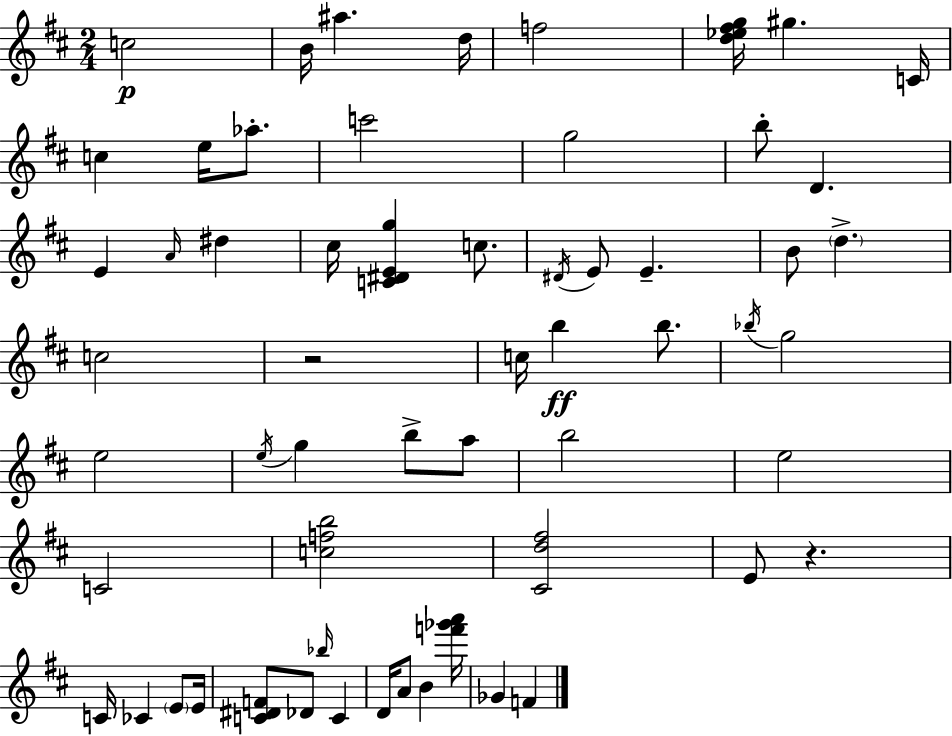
C5/h B4/s A#5/q. D5/s F5/h [D5,Eb5,F#5,G5]/s G#5/q. C4/s C5/q E5/s Ab5/e. C6/h G5/h B5/e D4/q. E4/q {A4/s} D#5/q C#5/s [C4,D#4,E4,G5]/q C5/e. {D#4/s} E4/e E4/q. B4/e D5/q. C5/h R/h C5/s B5/q B5/e. {Bb5/s} G5/h E5/h {E5/s} G5/q B5/e A5/e B5/h E5/h C4/h [C5,F5,B5]/h [C#4,D5,F#5]/h E4/e R/q. C4/s Cb4/q E4/e E4/s [C4,D#4,F4]/e Db4/e {Bb5/s} C4/q D4/s A4/e B4/q [F6,Gb6,A6]/s Gb4/q F4/q